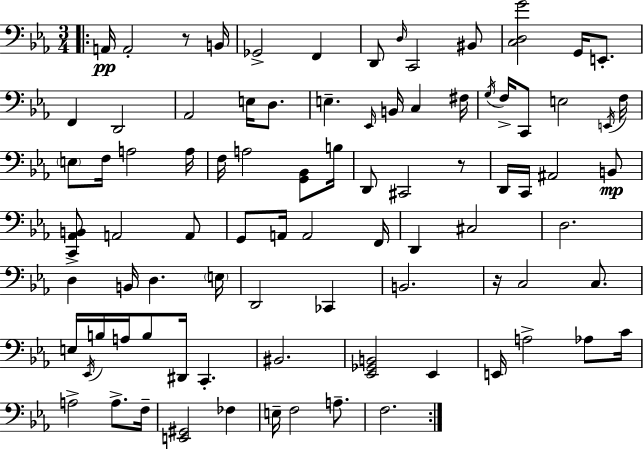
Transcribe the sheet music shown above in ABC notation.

X:1
T:
M:3/4
L:1/8
K:Eb clef=bass
|: !pp!=A,,/2 .=A,,4 z =B,,/2 | !accent!_G,,4 F,,2 | D,, {D,/2} C,,4 ^B,, | [C,D,G]4 G,,/2 .=E,,3/2 |
F,,2 D,,4 | A,,4 =E,/2 D,3/2 | !tenuto!=E,3 {_E,,/2} =B,,/2 C,2 ^F,/2 | {/G,/2} !accent!F,/2 C,, =E,4 {/=E,,/2} F,/2 |
=E, F,/2 =A,4 =A,/2 | F,/2 =A,4 [G,,B,,] =B,/2 | D,, ^C,,4 z | D,,/2 C,,/2 ^A,,4 !mp!=B,, |
[C,,A,,=B,,] =A,,4 =A,, | G,, =A,,/2 =A,,4 F,,/2 | D,,2 ^C,4 | D,6 |
!accent!D,2 =B,,/2 D,3 =E,/2 | D,,4 _C,,2 | =B,,6 | z/2 C,4 C,3/2 |
=E,/2 {/_E,,/2} =B,/2 =A,/2 =B, ^D,,/2 .C,,3 | ^B,,6 | [E,,_G,,=B,,]4 E,,2 | =E,,/2 !accent!=A,4 _A, C/2 |
!accent!=A,4 !accent!=A,3/2 !tenuto!F,/2 | [=E,,^G,,]4 _F,2 | !tenuto!=E,/2 F,4 !tenuto!=A,3/2 | F,6 :|